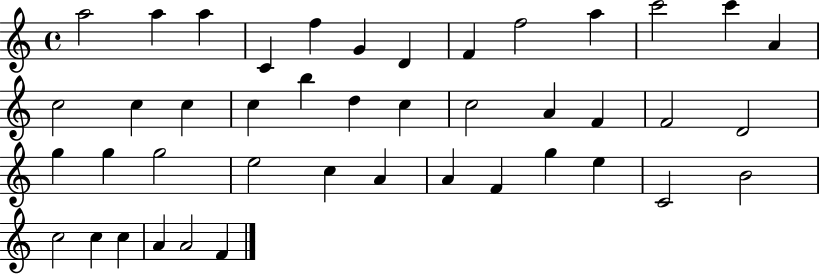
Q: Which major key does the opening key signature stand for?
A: C major